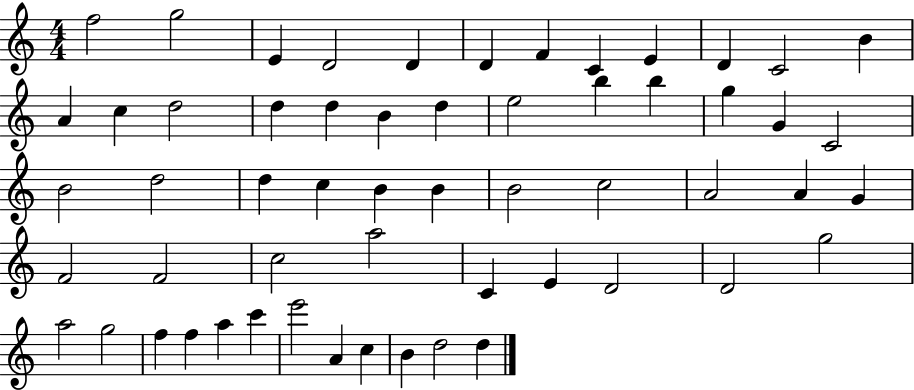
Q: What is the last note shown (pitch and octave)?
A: D5